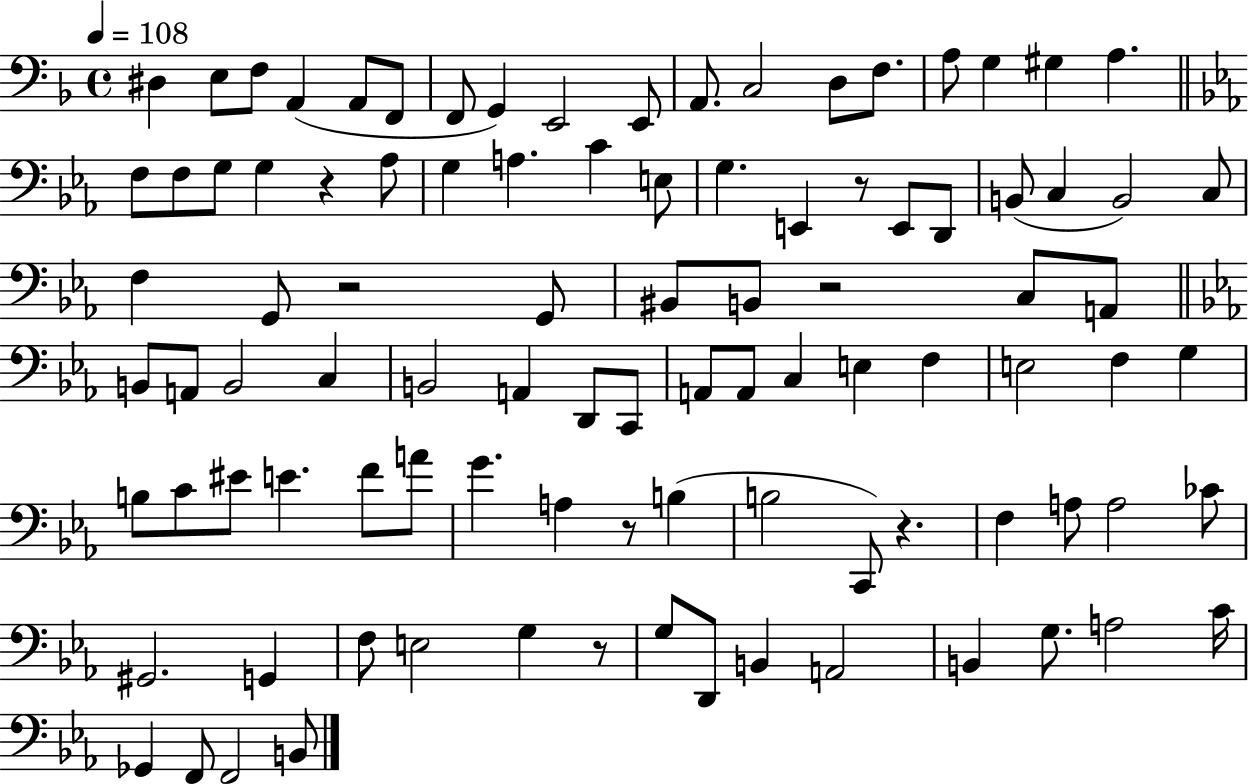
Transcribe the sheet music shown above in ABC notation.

X:1
T:
M:C
L:1/8
Q:1/4=108
K:F clef=bass
^D,2 E, F, (A,,2 A,, F,, | F,, G,,2) E,,4 E,, | A,,3/2 C,4 D, F,3/2 | A, G,2 ^G,2 A,3 ||
K:Cm clef=bass
F, F, G, G,2 z2 A, | G,2 =A,3 C2 =E, | G,3 =E,,2 z =E,, D,, | (=B,, C,2 =B,,4) C, |
F,2 G,, z4 G,, | ^B,, =B,, z4 C, =A,, ||
K:Cm clef=bass
=B,, =A,, =B,,4 C,2 | =B,,4 =A,,2 D,, C,, | =A,, =A,, C,2 =E,2 F,2 | =E,4 F,2 G,2 |
=B, C ^E =E3 F =A | G3 =A,2 z (=B,2 | =B,4 C,,) z3 | F,2 =A, =A,4 _C |
^G,,6 =G,,2 | F, =E,4 G,2 z | G, D,, =B,,2 =A,,4 | =B,,2 G,3/2 =A,4 C/2 |
_G,,2 F,, F,,4 =B,, |]